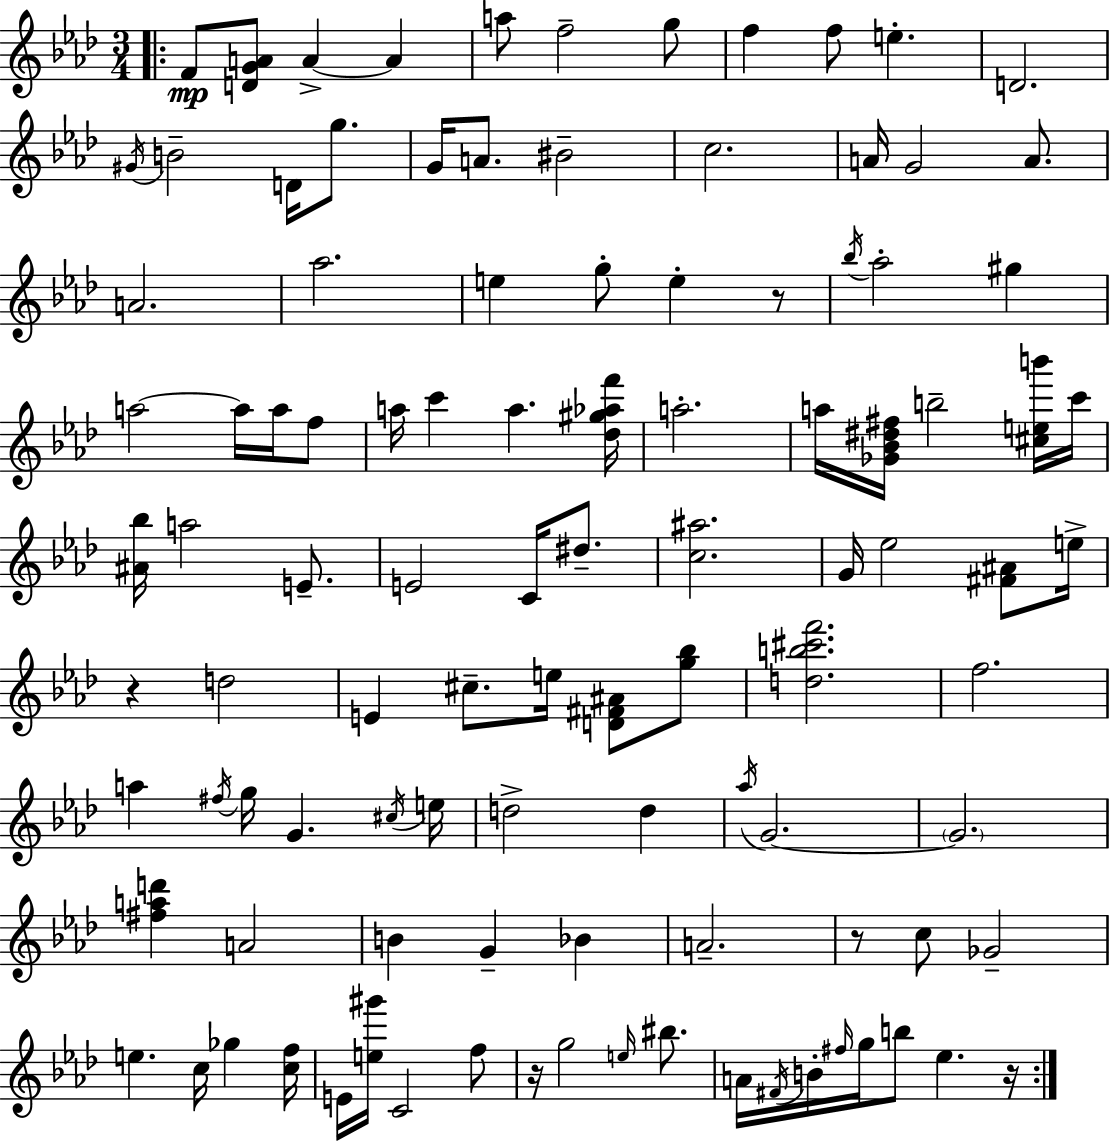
F4/e [D4,G4,A4]/e A4/q A4/q A5/e F5/h G5/e F5/q F5/e E5/q. D4/h. {G#4/s} B4/h D4/s G5/e. G4/s A4/e. B#4/h C5/h. A4/s G4/h A4/e. A4/h. Ab5/h. E5/q G5/e E5/q R/e {Bb5/s} Ab5/h G#5/q A5/h A5/s A5/s F5/e A5/s C6/q A5/q. [Db5,G#5,Ab5,F6]/s A5/h. A5/s [Gb4,Bb4,D#5,F#5]/s B5/h [C#5,E5,B6]/s C6/s [A#4,Bb5]/s A5/h E4/e. E4/h C4/s D#5/e. [C5,A#5]/h. G4/s Eb5/h [F#4,A#4]/e E5/s R/q D5/h E4/q C#5/e. E5/s [D4,F#4,A#4]/e [G5,Bb5]/e [D5,B5,C#6,F6]/h. F5/h. A5/q {F#5/s} G5/s G4/q. {C#5/s} E5/s D5/h D5/q {Ab5/s} G4/h. G4/h. [F#5,A5,D6]/q A4/h B4/q G4/q Bb4/q A4/h. R/e C5/e Gb4/h E5/q. C5/s Gb5/q [C5,F5]/s E4/s [E5,G#6]/s C4/h F5/e R/s G5/h {E5/s} B#5/e. A4/s {F#4/s} B4/s {F#5/s} G5/s B5/e Eb5/q. R/s